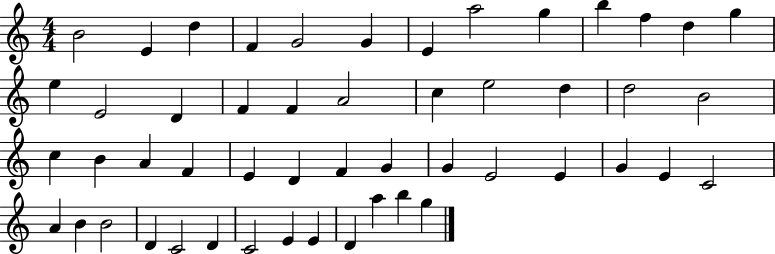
{
  \clef treble
  \numericTimeSignature
  \time 4/4
  \key c \major
  b'2 e'4 d''4 | f'4 g'2 g'4 | e'4 a''2 g''4 | b''4 f''4 d''4 g''4 | \break e''4 e'2 d'4 | f'4 f'4 a'2 | c''4 e''2 d''4 | d''2 b'2 | \break c''4 b'4 a'4 f'4 | e'4 d'4 f'4 g'4 | g'4 e'2 e'4 | g'4 e'4 c'2 | \break a'4 b'4 b'2 | d'4 c'2 d'4 | c'2 e'4 e'4 | d'4 a''4 b''4 g''4 | \break \bar "|."
}